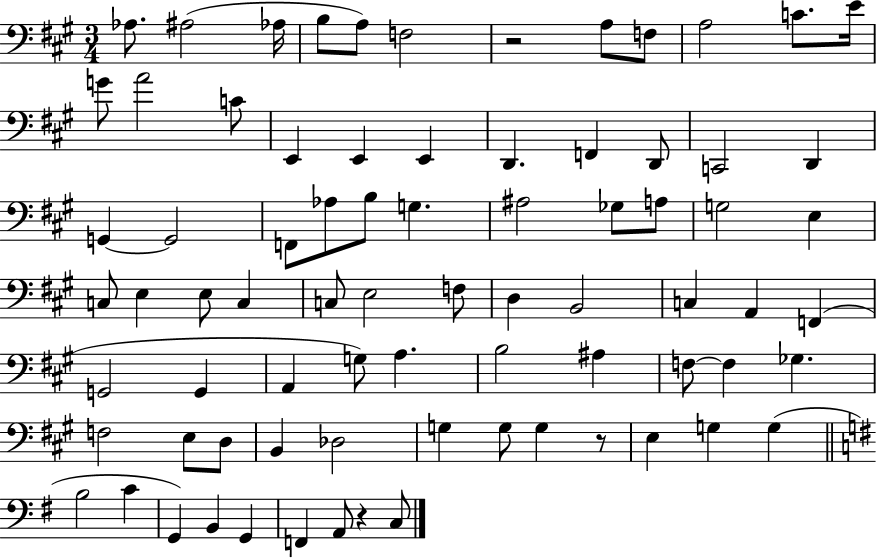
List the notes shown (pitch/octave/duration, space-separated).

Ab3/e. A#3/h Ab3/s B3/e A3/e F3/h R/h A3/e F3/e A3/h C4/e. E4/s G4/e A4/h C4/e E2/q E2/q E2/q D2/q. F2/q D2/e C2/h D2/q G2/q G2/h F2/e Ab3/e B3/e G3/q. A#3/h Gb3/e A3/e G3/h E3/q C3/e E3/q E3/e C3/q C3/e E3/h F3/e D3/q B2/h C3/q A2/q F2/q G2/h G2/q A2/q G3/e A3/q. B3/h A#3/q F3/e F3/q Gb3/q. F3/h E3/e D3/e B2/q Db3/h G3/q G3/e G3/q R/e E3/q G3/q G3/q B3/h C4/q G2/q B2/q G2/q F2/q A2/e R/q C3/e